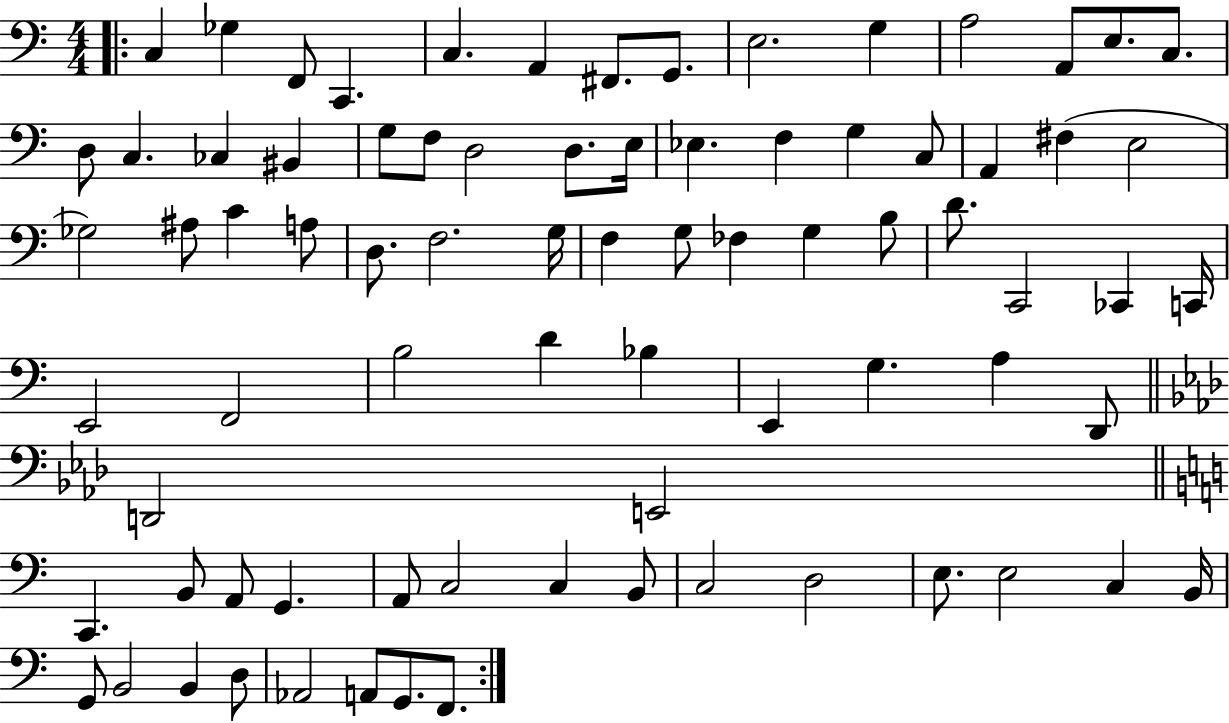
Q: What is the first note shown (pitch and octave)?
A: C3